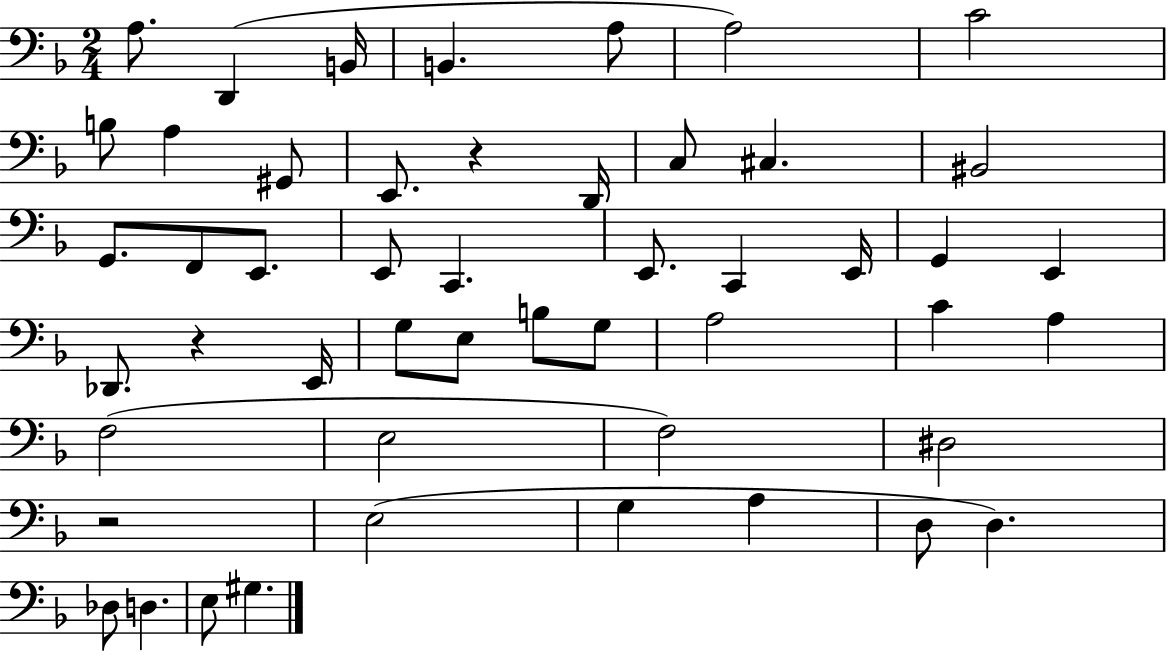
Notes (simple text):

A3/e. D2/q B2/s B2/q. A3/e A3/h C4/h B3/e A3/q G#2/e E2/e. R/q D2/s C3/e C#3/q. B#2/h G2/e. F2/e E2/e. E2/e C2/q. E2/e. C2/q E2/s G2/q E2/q Db2/e. R/q E2/s G3/e E3/e B3/e G3/e A3/h C4/q A3/q F3/h E3/h F3/h D#3/h R/h E3/h G3/q A3/q D3/e D3/q. Db3/e D3/q. E3/e G#3/q.